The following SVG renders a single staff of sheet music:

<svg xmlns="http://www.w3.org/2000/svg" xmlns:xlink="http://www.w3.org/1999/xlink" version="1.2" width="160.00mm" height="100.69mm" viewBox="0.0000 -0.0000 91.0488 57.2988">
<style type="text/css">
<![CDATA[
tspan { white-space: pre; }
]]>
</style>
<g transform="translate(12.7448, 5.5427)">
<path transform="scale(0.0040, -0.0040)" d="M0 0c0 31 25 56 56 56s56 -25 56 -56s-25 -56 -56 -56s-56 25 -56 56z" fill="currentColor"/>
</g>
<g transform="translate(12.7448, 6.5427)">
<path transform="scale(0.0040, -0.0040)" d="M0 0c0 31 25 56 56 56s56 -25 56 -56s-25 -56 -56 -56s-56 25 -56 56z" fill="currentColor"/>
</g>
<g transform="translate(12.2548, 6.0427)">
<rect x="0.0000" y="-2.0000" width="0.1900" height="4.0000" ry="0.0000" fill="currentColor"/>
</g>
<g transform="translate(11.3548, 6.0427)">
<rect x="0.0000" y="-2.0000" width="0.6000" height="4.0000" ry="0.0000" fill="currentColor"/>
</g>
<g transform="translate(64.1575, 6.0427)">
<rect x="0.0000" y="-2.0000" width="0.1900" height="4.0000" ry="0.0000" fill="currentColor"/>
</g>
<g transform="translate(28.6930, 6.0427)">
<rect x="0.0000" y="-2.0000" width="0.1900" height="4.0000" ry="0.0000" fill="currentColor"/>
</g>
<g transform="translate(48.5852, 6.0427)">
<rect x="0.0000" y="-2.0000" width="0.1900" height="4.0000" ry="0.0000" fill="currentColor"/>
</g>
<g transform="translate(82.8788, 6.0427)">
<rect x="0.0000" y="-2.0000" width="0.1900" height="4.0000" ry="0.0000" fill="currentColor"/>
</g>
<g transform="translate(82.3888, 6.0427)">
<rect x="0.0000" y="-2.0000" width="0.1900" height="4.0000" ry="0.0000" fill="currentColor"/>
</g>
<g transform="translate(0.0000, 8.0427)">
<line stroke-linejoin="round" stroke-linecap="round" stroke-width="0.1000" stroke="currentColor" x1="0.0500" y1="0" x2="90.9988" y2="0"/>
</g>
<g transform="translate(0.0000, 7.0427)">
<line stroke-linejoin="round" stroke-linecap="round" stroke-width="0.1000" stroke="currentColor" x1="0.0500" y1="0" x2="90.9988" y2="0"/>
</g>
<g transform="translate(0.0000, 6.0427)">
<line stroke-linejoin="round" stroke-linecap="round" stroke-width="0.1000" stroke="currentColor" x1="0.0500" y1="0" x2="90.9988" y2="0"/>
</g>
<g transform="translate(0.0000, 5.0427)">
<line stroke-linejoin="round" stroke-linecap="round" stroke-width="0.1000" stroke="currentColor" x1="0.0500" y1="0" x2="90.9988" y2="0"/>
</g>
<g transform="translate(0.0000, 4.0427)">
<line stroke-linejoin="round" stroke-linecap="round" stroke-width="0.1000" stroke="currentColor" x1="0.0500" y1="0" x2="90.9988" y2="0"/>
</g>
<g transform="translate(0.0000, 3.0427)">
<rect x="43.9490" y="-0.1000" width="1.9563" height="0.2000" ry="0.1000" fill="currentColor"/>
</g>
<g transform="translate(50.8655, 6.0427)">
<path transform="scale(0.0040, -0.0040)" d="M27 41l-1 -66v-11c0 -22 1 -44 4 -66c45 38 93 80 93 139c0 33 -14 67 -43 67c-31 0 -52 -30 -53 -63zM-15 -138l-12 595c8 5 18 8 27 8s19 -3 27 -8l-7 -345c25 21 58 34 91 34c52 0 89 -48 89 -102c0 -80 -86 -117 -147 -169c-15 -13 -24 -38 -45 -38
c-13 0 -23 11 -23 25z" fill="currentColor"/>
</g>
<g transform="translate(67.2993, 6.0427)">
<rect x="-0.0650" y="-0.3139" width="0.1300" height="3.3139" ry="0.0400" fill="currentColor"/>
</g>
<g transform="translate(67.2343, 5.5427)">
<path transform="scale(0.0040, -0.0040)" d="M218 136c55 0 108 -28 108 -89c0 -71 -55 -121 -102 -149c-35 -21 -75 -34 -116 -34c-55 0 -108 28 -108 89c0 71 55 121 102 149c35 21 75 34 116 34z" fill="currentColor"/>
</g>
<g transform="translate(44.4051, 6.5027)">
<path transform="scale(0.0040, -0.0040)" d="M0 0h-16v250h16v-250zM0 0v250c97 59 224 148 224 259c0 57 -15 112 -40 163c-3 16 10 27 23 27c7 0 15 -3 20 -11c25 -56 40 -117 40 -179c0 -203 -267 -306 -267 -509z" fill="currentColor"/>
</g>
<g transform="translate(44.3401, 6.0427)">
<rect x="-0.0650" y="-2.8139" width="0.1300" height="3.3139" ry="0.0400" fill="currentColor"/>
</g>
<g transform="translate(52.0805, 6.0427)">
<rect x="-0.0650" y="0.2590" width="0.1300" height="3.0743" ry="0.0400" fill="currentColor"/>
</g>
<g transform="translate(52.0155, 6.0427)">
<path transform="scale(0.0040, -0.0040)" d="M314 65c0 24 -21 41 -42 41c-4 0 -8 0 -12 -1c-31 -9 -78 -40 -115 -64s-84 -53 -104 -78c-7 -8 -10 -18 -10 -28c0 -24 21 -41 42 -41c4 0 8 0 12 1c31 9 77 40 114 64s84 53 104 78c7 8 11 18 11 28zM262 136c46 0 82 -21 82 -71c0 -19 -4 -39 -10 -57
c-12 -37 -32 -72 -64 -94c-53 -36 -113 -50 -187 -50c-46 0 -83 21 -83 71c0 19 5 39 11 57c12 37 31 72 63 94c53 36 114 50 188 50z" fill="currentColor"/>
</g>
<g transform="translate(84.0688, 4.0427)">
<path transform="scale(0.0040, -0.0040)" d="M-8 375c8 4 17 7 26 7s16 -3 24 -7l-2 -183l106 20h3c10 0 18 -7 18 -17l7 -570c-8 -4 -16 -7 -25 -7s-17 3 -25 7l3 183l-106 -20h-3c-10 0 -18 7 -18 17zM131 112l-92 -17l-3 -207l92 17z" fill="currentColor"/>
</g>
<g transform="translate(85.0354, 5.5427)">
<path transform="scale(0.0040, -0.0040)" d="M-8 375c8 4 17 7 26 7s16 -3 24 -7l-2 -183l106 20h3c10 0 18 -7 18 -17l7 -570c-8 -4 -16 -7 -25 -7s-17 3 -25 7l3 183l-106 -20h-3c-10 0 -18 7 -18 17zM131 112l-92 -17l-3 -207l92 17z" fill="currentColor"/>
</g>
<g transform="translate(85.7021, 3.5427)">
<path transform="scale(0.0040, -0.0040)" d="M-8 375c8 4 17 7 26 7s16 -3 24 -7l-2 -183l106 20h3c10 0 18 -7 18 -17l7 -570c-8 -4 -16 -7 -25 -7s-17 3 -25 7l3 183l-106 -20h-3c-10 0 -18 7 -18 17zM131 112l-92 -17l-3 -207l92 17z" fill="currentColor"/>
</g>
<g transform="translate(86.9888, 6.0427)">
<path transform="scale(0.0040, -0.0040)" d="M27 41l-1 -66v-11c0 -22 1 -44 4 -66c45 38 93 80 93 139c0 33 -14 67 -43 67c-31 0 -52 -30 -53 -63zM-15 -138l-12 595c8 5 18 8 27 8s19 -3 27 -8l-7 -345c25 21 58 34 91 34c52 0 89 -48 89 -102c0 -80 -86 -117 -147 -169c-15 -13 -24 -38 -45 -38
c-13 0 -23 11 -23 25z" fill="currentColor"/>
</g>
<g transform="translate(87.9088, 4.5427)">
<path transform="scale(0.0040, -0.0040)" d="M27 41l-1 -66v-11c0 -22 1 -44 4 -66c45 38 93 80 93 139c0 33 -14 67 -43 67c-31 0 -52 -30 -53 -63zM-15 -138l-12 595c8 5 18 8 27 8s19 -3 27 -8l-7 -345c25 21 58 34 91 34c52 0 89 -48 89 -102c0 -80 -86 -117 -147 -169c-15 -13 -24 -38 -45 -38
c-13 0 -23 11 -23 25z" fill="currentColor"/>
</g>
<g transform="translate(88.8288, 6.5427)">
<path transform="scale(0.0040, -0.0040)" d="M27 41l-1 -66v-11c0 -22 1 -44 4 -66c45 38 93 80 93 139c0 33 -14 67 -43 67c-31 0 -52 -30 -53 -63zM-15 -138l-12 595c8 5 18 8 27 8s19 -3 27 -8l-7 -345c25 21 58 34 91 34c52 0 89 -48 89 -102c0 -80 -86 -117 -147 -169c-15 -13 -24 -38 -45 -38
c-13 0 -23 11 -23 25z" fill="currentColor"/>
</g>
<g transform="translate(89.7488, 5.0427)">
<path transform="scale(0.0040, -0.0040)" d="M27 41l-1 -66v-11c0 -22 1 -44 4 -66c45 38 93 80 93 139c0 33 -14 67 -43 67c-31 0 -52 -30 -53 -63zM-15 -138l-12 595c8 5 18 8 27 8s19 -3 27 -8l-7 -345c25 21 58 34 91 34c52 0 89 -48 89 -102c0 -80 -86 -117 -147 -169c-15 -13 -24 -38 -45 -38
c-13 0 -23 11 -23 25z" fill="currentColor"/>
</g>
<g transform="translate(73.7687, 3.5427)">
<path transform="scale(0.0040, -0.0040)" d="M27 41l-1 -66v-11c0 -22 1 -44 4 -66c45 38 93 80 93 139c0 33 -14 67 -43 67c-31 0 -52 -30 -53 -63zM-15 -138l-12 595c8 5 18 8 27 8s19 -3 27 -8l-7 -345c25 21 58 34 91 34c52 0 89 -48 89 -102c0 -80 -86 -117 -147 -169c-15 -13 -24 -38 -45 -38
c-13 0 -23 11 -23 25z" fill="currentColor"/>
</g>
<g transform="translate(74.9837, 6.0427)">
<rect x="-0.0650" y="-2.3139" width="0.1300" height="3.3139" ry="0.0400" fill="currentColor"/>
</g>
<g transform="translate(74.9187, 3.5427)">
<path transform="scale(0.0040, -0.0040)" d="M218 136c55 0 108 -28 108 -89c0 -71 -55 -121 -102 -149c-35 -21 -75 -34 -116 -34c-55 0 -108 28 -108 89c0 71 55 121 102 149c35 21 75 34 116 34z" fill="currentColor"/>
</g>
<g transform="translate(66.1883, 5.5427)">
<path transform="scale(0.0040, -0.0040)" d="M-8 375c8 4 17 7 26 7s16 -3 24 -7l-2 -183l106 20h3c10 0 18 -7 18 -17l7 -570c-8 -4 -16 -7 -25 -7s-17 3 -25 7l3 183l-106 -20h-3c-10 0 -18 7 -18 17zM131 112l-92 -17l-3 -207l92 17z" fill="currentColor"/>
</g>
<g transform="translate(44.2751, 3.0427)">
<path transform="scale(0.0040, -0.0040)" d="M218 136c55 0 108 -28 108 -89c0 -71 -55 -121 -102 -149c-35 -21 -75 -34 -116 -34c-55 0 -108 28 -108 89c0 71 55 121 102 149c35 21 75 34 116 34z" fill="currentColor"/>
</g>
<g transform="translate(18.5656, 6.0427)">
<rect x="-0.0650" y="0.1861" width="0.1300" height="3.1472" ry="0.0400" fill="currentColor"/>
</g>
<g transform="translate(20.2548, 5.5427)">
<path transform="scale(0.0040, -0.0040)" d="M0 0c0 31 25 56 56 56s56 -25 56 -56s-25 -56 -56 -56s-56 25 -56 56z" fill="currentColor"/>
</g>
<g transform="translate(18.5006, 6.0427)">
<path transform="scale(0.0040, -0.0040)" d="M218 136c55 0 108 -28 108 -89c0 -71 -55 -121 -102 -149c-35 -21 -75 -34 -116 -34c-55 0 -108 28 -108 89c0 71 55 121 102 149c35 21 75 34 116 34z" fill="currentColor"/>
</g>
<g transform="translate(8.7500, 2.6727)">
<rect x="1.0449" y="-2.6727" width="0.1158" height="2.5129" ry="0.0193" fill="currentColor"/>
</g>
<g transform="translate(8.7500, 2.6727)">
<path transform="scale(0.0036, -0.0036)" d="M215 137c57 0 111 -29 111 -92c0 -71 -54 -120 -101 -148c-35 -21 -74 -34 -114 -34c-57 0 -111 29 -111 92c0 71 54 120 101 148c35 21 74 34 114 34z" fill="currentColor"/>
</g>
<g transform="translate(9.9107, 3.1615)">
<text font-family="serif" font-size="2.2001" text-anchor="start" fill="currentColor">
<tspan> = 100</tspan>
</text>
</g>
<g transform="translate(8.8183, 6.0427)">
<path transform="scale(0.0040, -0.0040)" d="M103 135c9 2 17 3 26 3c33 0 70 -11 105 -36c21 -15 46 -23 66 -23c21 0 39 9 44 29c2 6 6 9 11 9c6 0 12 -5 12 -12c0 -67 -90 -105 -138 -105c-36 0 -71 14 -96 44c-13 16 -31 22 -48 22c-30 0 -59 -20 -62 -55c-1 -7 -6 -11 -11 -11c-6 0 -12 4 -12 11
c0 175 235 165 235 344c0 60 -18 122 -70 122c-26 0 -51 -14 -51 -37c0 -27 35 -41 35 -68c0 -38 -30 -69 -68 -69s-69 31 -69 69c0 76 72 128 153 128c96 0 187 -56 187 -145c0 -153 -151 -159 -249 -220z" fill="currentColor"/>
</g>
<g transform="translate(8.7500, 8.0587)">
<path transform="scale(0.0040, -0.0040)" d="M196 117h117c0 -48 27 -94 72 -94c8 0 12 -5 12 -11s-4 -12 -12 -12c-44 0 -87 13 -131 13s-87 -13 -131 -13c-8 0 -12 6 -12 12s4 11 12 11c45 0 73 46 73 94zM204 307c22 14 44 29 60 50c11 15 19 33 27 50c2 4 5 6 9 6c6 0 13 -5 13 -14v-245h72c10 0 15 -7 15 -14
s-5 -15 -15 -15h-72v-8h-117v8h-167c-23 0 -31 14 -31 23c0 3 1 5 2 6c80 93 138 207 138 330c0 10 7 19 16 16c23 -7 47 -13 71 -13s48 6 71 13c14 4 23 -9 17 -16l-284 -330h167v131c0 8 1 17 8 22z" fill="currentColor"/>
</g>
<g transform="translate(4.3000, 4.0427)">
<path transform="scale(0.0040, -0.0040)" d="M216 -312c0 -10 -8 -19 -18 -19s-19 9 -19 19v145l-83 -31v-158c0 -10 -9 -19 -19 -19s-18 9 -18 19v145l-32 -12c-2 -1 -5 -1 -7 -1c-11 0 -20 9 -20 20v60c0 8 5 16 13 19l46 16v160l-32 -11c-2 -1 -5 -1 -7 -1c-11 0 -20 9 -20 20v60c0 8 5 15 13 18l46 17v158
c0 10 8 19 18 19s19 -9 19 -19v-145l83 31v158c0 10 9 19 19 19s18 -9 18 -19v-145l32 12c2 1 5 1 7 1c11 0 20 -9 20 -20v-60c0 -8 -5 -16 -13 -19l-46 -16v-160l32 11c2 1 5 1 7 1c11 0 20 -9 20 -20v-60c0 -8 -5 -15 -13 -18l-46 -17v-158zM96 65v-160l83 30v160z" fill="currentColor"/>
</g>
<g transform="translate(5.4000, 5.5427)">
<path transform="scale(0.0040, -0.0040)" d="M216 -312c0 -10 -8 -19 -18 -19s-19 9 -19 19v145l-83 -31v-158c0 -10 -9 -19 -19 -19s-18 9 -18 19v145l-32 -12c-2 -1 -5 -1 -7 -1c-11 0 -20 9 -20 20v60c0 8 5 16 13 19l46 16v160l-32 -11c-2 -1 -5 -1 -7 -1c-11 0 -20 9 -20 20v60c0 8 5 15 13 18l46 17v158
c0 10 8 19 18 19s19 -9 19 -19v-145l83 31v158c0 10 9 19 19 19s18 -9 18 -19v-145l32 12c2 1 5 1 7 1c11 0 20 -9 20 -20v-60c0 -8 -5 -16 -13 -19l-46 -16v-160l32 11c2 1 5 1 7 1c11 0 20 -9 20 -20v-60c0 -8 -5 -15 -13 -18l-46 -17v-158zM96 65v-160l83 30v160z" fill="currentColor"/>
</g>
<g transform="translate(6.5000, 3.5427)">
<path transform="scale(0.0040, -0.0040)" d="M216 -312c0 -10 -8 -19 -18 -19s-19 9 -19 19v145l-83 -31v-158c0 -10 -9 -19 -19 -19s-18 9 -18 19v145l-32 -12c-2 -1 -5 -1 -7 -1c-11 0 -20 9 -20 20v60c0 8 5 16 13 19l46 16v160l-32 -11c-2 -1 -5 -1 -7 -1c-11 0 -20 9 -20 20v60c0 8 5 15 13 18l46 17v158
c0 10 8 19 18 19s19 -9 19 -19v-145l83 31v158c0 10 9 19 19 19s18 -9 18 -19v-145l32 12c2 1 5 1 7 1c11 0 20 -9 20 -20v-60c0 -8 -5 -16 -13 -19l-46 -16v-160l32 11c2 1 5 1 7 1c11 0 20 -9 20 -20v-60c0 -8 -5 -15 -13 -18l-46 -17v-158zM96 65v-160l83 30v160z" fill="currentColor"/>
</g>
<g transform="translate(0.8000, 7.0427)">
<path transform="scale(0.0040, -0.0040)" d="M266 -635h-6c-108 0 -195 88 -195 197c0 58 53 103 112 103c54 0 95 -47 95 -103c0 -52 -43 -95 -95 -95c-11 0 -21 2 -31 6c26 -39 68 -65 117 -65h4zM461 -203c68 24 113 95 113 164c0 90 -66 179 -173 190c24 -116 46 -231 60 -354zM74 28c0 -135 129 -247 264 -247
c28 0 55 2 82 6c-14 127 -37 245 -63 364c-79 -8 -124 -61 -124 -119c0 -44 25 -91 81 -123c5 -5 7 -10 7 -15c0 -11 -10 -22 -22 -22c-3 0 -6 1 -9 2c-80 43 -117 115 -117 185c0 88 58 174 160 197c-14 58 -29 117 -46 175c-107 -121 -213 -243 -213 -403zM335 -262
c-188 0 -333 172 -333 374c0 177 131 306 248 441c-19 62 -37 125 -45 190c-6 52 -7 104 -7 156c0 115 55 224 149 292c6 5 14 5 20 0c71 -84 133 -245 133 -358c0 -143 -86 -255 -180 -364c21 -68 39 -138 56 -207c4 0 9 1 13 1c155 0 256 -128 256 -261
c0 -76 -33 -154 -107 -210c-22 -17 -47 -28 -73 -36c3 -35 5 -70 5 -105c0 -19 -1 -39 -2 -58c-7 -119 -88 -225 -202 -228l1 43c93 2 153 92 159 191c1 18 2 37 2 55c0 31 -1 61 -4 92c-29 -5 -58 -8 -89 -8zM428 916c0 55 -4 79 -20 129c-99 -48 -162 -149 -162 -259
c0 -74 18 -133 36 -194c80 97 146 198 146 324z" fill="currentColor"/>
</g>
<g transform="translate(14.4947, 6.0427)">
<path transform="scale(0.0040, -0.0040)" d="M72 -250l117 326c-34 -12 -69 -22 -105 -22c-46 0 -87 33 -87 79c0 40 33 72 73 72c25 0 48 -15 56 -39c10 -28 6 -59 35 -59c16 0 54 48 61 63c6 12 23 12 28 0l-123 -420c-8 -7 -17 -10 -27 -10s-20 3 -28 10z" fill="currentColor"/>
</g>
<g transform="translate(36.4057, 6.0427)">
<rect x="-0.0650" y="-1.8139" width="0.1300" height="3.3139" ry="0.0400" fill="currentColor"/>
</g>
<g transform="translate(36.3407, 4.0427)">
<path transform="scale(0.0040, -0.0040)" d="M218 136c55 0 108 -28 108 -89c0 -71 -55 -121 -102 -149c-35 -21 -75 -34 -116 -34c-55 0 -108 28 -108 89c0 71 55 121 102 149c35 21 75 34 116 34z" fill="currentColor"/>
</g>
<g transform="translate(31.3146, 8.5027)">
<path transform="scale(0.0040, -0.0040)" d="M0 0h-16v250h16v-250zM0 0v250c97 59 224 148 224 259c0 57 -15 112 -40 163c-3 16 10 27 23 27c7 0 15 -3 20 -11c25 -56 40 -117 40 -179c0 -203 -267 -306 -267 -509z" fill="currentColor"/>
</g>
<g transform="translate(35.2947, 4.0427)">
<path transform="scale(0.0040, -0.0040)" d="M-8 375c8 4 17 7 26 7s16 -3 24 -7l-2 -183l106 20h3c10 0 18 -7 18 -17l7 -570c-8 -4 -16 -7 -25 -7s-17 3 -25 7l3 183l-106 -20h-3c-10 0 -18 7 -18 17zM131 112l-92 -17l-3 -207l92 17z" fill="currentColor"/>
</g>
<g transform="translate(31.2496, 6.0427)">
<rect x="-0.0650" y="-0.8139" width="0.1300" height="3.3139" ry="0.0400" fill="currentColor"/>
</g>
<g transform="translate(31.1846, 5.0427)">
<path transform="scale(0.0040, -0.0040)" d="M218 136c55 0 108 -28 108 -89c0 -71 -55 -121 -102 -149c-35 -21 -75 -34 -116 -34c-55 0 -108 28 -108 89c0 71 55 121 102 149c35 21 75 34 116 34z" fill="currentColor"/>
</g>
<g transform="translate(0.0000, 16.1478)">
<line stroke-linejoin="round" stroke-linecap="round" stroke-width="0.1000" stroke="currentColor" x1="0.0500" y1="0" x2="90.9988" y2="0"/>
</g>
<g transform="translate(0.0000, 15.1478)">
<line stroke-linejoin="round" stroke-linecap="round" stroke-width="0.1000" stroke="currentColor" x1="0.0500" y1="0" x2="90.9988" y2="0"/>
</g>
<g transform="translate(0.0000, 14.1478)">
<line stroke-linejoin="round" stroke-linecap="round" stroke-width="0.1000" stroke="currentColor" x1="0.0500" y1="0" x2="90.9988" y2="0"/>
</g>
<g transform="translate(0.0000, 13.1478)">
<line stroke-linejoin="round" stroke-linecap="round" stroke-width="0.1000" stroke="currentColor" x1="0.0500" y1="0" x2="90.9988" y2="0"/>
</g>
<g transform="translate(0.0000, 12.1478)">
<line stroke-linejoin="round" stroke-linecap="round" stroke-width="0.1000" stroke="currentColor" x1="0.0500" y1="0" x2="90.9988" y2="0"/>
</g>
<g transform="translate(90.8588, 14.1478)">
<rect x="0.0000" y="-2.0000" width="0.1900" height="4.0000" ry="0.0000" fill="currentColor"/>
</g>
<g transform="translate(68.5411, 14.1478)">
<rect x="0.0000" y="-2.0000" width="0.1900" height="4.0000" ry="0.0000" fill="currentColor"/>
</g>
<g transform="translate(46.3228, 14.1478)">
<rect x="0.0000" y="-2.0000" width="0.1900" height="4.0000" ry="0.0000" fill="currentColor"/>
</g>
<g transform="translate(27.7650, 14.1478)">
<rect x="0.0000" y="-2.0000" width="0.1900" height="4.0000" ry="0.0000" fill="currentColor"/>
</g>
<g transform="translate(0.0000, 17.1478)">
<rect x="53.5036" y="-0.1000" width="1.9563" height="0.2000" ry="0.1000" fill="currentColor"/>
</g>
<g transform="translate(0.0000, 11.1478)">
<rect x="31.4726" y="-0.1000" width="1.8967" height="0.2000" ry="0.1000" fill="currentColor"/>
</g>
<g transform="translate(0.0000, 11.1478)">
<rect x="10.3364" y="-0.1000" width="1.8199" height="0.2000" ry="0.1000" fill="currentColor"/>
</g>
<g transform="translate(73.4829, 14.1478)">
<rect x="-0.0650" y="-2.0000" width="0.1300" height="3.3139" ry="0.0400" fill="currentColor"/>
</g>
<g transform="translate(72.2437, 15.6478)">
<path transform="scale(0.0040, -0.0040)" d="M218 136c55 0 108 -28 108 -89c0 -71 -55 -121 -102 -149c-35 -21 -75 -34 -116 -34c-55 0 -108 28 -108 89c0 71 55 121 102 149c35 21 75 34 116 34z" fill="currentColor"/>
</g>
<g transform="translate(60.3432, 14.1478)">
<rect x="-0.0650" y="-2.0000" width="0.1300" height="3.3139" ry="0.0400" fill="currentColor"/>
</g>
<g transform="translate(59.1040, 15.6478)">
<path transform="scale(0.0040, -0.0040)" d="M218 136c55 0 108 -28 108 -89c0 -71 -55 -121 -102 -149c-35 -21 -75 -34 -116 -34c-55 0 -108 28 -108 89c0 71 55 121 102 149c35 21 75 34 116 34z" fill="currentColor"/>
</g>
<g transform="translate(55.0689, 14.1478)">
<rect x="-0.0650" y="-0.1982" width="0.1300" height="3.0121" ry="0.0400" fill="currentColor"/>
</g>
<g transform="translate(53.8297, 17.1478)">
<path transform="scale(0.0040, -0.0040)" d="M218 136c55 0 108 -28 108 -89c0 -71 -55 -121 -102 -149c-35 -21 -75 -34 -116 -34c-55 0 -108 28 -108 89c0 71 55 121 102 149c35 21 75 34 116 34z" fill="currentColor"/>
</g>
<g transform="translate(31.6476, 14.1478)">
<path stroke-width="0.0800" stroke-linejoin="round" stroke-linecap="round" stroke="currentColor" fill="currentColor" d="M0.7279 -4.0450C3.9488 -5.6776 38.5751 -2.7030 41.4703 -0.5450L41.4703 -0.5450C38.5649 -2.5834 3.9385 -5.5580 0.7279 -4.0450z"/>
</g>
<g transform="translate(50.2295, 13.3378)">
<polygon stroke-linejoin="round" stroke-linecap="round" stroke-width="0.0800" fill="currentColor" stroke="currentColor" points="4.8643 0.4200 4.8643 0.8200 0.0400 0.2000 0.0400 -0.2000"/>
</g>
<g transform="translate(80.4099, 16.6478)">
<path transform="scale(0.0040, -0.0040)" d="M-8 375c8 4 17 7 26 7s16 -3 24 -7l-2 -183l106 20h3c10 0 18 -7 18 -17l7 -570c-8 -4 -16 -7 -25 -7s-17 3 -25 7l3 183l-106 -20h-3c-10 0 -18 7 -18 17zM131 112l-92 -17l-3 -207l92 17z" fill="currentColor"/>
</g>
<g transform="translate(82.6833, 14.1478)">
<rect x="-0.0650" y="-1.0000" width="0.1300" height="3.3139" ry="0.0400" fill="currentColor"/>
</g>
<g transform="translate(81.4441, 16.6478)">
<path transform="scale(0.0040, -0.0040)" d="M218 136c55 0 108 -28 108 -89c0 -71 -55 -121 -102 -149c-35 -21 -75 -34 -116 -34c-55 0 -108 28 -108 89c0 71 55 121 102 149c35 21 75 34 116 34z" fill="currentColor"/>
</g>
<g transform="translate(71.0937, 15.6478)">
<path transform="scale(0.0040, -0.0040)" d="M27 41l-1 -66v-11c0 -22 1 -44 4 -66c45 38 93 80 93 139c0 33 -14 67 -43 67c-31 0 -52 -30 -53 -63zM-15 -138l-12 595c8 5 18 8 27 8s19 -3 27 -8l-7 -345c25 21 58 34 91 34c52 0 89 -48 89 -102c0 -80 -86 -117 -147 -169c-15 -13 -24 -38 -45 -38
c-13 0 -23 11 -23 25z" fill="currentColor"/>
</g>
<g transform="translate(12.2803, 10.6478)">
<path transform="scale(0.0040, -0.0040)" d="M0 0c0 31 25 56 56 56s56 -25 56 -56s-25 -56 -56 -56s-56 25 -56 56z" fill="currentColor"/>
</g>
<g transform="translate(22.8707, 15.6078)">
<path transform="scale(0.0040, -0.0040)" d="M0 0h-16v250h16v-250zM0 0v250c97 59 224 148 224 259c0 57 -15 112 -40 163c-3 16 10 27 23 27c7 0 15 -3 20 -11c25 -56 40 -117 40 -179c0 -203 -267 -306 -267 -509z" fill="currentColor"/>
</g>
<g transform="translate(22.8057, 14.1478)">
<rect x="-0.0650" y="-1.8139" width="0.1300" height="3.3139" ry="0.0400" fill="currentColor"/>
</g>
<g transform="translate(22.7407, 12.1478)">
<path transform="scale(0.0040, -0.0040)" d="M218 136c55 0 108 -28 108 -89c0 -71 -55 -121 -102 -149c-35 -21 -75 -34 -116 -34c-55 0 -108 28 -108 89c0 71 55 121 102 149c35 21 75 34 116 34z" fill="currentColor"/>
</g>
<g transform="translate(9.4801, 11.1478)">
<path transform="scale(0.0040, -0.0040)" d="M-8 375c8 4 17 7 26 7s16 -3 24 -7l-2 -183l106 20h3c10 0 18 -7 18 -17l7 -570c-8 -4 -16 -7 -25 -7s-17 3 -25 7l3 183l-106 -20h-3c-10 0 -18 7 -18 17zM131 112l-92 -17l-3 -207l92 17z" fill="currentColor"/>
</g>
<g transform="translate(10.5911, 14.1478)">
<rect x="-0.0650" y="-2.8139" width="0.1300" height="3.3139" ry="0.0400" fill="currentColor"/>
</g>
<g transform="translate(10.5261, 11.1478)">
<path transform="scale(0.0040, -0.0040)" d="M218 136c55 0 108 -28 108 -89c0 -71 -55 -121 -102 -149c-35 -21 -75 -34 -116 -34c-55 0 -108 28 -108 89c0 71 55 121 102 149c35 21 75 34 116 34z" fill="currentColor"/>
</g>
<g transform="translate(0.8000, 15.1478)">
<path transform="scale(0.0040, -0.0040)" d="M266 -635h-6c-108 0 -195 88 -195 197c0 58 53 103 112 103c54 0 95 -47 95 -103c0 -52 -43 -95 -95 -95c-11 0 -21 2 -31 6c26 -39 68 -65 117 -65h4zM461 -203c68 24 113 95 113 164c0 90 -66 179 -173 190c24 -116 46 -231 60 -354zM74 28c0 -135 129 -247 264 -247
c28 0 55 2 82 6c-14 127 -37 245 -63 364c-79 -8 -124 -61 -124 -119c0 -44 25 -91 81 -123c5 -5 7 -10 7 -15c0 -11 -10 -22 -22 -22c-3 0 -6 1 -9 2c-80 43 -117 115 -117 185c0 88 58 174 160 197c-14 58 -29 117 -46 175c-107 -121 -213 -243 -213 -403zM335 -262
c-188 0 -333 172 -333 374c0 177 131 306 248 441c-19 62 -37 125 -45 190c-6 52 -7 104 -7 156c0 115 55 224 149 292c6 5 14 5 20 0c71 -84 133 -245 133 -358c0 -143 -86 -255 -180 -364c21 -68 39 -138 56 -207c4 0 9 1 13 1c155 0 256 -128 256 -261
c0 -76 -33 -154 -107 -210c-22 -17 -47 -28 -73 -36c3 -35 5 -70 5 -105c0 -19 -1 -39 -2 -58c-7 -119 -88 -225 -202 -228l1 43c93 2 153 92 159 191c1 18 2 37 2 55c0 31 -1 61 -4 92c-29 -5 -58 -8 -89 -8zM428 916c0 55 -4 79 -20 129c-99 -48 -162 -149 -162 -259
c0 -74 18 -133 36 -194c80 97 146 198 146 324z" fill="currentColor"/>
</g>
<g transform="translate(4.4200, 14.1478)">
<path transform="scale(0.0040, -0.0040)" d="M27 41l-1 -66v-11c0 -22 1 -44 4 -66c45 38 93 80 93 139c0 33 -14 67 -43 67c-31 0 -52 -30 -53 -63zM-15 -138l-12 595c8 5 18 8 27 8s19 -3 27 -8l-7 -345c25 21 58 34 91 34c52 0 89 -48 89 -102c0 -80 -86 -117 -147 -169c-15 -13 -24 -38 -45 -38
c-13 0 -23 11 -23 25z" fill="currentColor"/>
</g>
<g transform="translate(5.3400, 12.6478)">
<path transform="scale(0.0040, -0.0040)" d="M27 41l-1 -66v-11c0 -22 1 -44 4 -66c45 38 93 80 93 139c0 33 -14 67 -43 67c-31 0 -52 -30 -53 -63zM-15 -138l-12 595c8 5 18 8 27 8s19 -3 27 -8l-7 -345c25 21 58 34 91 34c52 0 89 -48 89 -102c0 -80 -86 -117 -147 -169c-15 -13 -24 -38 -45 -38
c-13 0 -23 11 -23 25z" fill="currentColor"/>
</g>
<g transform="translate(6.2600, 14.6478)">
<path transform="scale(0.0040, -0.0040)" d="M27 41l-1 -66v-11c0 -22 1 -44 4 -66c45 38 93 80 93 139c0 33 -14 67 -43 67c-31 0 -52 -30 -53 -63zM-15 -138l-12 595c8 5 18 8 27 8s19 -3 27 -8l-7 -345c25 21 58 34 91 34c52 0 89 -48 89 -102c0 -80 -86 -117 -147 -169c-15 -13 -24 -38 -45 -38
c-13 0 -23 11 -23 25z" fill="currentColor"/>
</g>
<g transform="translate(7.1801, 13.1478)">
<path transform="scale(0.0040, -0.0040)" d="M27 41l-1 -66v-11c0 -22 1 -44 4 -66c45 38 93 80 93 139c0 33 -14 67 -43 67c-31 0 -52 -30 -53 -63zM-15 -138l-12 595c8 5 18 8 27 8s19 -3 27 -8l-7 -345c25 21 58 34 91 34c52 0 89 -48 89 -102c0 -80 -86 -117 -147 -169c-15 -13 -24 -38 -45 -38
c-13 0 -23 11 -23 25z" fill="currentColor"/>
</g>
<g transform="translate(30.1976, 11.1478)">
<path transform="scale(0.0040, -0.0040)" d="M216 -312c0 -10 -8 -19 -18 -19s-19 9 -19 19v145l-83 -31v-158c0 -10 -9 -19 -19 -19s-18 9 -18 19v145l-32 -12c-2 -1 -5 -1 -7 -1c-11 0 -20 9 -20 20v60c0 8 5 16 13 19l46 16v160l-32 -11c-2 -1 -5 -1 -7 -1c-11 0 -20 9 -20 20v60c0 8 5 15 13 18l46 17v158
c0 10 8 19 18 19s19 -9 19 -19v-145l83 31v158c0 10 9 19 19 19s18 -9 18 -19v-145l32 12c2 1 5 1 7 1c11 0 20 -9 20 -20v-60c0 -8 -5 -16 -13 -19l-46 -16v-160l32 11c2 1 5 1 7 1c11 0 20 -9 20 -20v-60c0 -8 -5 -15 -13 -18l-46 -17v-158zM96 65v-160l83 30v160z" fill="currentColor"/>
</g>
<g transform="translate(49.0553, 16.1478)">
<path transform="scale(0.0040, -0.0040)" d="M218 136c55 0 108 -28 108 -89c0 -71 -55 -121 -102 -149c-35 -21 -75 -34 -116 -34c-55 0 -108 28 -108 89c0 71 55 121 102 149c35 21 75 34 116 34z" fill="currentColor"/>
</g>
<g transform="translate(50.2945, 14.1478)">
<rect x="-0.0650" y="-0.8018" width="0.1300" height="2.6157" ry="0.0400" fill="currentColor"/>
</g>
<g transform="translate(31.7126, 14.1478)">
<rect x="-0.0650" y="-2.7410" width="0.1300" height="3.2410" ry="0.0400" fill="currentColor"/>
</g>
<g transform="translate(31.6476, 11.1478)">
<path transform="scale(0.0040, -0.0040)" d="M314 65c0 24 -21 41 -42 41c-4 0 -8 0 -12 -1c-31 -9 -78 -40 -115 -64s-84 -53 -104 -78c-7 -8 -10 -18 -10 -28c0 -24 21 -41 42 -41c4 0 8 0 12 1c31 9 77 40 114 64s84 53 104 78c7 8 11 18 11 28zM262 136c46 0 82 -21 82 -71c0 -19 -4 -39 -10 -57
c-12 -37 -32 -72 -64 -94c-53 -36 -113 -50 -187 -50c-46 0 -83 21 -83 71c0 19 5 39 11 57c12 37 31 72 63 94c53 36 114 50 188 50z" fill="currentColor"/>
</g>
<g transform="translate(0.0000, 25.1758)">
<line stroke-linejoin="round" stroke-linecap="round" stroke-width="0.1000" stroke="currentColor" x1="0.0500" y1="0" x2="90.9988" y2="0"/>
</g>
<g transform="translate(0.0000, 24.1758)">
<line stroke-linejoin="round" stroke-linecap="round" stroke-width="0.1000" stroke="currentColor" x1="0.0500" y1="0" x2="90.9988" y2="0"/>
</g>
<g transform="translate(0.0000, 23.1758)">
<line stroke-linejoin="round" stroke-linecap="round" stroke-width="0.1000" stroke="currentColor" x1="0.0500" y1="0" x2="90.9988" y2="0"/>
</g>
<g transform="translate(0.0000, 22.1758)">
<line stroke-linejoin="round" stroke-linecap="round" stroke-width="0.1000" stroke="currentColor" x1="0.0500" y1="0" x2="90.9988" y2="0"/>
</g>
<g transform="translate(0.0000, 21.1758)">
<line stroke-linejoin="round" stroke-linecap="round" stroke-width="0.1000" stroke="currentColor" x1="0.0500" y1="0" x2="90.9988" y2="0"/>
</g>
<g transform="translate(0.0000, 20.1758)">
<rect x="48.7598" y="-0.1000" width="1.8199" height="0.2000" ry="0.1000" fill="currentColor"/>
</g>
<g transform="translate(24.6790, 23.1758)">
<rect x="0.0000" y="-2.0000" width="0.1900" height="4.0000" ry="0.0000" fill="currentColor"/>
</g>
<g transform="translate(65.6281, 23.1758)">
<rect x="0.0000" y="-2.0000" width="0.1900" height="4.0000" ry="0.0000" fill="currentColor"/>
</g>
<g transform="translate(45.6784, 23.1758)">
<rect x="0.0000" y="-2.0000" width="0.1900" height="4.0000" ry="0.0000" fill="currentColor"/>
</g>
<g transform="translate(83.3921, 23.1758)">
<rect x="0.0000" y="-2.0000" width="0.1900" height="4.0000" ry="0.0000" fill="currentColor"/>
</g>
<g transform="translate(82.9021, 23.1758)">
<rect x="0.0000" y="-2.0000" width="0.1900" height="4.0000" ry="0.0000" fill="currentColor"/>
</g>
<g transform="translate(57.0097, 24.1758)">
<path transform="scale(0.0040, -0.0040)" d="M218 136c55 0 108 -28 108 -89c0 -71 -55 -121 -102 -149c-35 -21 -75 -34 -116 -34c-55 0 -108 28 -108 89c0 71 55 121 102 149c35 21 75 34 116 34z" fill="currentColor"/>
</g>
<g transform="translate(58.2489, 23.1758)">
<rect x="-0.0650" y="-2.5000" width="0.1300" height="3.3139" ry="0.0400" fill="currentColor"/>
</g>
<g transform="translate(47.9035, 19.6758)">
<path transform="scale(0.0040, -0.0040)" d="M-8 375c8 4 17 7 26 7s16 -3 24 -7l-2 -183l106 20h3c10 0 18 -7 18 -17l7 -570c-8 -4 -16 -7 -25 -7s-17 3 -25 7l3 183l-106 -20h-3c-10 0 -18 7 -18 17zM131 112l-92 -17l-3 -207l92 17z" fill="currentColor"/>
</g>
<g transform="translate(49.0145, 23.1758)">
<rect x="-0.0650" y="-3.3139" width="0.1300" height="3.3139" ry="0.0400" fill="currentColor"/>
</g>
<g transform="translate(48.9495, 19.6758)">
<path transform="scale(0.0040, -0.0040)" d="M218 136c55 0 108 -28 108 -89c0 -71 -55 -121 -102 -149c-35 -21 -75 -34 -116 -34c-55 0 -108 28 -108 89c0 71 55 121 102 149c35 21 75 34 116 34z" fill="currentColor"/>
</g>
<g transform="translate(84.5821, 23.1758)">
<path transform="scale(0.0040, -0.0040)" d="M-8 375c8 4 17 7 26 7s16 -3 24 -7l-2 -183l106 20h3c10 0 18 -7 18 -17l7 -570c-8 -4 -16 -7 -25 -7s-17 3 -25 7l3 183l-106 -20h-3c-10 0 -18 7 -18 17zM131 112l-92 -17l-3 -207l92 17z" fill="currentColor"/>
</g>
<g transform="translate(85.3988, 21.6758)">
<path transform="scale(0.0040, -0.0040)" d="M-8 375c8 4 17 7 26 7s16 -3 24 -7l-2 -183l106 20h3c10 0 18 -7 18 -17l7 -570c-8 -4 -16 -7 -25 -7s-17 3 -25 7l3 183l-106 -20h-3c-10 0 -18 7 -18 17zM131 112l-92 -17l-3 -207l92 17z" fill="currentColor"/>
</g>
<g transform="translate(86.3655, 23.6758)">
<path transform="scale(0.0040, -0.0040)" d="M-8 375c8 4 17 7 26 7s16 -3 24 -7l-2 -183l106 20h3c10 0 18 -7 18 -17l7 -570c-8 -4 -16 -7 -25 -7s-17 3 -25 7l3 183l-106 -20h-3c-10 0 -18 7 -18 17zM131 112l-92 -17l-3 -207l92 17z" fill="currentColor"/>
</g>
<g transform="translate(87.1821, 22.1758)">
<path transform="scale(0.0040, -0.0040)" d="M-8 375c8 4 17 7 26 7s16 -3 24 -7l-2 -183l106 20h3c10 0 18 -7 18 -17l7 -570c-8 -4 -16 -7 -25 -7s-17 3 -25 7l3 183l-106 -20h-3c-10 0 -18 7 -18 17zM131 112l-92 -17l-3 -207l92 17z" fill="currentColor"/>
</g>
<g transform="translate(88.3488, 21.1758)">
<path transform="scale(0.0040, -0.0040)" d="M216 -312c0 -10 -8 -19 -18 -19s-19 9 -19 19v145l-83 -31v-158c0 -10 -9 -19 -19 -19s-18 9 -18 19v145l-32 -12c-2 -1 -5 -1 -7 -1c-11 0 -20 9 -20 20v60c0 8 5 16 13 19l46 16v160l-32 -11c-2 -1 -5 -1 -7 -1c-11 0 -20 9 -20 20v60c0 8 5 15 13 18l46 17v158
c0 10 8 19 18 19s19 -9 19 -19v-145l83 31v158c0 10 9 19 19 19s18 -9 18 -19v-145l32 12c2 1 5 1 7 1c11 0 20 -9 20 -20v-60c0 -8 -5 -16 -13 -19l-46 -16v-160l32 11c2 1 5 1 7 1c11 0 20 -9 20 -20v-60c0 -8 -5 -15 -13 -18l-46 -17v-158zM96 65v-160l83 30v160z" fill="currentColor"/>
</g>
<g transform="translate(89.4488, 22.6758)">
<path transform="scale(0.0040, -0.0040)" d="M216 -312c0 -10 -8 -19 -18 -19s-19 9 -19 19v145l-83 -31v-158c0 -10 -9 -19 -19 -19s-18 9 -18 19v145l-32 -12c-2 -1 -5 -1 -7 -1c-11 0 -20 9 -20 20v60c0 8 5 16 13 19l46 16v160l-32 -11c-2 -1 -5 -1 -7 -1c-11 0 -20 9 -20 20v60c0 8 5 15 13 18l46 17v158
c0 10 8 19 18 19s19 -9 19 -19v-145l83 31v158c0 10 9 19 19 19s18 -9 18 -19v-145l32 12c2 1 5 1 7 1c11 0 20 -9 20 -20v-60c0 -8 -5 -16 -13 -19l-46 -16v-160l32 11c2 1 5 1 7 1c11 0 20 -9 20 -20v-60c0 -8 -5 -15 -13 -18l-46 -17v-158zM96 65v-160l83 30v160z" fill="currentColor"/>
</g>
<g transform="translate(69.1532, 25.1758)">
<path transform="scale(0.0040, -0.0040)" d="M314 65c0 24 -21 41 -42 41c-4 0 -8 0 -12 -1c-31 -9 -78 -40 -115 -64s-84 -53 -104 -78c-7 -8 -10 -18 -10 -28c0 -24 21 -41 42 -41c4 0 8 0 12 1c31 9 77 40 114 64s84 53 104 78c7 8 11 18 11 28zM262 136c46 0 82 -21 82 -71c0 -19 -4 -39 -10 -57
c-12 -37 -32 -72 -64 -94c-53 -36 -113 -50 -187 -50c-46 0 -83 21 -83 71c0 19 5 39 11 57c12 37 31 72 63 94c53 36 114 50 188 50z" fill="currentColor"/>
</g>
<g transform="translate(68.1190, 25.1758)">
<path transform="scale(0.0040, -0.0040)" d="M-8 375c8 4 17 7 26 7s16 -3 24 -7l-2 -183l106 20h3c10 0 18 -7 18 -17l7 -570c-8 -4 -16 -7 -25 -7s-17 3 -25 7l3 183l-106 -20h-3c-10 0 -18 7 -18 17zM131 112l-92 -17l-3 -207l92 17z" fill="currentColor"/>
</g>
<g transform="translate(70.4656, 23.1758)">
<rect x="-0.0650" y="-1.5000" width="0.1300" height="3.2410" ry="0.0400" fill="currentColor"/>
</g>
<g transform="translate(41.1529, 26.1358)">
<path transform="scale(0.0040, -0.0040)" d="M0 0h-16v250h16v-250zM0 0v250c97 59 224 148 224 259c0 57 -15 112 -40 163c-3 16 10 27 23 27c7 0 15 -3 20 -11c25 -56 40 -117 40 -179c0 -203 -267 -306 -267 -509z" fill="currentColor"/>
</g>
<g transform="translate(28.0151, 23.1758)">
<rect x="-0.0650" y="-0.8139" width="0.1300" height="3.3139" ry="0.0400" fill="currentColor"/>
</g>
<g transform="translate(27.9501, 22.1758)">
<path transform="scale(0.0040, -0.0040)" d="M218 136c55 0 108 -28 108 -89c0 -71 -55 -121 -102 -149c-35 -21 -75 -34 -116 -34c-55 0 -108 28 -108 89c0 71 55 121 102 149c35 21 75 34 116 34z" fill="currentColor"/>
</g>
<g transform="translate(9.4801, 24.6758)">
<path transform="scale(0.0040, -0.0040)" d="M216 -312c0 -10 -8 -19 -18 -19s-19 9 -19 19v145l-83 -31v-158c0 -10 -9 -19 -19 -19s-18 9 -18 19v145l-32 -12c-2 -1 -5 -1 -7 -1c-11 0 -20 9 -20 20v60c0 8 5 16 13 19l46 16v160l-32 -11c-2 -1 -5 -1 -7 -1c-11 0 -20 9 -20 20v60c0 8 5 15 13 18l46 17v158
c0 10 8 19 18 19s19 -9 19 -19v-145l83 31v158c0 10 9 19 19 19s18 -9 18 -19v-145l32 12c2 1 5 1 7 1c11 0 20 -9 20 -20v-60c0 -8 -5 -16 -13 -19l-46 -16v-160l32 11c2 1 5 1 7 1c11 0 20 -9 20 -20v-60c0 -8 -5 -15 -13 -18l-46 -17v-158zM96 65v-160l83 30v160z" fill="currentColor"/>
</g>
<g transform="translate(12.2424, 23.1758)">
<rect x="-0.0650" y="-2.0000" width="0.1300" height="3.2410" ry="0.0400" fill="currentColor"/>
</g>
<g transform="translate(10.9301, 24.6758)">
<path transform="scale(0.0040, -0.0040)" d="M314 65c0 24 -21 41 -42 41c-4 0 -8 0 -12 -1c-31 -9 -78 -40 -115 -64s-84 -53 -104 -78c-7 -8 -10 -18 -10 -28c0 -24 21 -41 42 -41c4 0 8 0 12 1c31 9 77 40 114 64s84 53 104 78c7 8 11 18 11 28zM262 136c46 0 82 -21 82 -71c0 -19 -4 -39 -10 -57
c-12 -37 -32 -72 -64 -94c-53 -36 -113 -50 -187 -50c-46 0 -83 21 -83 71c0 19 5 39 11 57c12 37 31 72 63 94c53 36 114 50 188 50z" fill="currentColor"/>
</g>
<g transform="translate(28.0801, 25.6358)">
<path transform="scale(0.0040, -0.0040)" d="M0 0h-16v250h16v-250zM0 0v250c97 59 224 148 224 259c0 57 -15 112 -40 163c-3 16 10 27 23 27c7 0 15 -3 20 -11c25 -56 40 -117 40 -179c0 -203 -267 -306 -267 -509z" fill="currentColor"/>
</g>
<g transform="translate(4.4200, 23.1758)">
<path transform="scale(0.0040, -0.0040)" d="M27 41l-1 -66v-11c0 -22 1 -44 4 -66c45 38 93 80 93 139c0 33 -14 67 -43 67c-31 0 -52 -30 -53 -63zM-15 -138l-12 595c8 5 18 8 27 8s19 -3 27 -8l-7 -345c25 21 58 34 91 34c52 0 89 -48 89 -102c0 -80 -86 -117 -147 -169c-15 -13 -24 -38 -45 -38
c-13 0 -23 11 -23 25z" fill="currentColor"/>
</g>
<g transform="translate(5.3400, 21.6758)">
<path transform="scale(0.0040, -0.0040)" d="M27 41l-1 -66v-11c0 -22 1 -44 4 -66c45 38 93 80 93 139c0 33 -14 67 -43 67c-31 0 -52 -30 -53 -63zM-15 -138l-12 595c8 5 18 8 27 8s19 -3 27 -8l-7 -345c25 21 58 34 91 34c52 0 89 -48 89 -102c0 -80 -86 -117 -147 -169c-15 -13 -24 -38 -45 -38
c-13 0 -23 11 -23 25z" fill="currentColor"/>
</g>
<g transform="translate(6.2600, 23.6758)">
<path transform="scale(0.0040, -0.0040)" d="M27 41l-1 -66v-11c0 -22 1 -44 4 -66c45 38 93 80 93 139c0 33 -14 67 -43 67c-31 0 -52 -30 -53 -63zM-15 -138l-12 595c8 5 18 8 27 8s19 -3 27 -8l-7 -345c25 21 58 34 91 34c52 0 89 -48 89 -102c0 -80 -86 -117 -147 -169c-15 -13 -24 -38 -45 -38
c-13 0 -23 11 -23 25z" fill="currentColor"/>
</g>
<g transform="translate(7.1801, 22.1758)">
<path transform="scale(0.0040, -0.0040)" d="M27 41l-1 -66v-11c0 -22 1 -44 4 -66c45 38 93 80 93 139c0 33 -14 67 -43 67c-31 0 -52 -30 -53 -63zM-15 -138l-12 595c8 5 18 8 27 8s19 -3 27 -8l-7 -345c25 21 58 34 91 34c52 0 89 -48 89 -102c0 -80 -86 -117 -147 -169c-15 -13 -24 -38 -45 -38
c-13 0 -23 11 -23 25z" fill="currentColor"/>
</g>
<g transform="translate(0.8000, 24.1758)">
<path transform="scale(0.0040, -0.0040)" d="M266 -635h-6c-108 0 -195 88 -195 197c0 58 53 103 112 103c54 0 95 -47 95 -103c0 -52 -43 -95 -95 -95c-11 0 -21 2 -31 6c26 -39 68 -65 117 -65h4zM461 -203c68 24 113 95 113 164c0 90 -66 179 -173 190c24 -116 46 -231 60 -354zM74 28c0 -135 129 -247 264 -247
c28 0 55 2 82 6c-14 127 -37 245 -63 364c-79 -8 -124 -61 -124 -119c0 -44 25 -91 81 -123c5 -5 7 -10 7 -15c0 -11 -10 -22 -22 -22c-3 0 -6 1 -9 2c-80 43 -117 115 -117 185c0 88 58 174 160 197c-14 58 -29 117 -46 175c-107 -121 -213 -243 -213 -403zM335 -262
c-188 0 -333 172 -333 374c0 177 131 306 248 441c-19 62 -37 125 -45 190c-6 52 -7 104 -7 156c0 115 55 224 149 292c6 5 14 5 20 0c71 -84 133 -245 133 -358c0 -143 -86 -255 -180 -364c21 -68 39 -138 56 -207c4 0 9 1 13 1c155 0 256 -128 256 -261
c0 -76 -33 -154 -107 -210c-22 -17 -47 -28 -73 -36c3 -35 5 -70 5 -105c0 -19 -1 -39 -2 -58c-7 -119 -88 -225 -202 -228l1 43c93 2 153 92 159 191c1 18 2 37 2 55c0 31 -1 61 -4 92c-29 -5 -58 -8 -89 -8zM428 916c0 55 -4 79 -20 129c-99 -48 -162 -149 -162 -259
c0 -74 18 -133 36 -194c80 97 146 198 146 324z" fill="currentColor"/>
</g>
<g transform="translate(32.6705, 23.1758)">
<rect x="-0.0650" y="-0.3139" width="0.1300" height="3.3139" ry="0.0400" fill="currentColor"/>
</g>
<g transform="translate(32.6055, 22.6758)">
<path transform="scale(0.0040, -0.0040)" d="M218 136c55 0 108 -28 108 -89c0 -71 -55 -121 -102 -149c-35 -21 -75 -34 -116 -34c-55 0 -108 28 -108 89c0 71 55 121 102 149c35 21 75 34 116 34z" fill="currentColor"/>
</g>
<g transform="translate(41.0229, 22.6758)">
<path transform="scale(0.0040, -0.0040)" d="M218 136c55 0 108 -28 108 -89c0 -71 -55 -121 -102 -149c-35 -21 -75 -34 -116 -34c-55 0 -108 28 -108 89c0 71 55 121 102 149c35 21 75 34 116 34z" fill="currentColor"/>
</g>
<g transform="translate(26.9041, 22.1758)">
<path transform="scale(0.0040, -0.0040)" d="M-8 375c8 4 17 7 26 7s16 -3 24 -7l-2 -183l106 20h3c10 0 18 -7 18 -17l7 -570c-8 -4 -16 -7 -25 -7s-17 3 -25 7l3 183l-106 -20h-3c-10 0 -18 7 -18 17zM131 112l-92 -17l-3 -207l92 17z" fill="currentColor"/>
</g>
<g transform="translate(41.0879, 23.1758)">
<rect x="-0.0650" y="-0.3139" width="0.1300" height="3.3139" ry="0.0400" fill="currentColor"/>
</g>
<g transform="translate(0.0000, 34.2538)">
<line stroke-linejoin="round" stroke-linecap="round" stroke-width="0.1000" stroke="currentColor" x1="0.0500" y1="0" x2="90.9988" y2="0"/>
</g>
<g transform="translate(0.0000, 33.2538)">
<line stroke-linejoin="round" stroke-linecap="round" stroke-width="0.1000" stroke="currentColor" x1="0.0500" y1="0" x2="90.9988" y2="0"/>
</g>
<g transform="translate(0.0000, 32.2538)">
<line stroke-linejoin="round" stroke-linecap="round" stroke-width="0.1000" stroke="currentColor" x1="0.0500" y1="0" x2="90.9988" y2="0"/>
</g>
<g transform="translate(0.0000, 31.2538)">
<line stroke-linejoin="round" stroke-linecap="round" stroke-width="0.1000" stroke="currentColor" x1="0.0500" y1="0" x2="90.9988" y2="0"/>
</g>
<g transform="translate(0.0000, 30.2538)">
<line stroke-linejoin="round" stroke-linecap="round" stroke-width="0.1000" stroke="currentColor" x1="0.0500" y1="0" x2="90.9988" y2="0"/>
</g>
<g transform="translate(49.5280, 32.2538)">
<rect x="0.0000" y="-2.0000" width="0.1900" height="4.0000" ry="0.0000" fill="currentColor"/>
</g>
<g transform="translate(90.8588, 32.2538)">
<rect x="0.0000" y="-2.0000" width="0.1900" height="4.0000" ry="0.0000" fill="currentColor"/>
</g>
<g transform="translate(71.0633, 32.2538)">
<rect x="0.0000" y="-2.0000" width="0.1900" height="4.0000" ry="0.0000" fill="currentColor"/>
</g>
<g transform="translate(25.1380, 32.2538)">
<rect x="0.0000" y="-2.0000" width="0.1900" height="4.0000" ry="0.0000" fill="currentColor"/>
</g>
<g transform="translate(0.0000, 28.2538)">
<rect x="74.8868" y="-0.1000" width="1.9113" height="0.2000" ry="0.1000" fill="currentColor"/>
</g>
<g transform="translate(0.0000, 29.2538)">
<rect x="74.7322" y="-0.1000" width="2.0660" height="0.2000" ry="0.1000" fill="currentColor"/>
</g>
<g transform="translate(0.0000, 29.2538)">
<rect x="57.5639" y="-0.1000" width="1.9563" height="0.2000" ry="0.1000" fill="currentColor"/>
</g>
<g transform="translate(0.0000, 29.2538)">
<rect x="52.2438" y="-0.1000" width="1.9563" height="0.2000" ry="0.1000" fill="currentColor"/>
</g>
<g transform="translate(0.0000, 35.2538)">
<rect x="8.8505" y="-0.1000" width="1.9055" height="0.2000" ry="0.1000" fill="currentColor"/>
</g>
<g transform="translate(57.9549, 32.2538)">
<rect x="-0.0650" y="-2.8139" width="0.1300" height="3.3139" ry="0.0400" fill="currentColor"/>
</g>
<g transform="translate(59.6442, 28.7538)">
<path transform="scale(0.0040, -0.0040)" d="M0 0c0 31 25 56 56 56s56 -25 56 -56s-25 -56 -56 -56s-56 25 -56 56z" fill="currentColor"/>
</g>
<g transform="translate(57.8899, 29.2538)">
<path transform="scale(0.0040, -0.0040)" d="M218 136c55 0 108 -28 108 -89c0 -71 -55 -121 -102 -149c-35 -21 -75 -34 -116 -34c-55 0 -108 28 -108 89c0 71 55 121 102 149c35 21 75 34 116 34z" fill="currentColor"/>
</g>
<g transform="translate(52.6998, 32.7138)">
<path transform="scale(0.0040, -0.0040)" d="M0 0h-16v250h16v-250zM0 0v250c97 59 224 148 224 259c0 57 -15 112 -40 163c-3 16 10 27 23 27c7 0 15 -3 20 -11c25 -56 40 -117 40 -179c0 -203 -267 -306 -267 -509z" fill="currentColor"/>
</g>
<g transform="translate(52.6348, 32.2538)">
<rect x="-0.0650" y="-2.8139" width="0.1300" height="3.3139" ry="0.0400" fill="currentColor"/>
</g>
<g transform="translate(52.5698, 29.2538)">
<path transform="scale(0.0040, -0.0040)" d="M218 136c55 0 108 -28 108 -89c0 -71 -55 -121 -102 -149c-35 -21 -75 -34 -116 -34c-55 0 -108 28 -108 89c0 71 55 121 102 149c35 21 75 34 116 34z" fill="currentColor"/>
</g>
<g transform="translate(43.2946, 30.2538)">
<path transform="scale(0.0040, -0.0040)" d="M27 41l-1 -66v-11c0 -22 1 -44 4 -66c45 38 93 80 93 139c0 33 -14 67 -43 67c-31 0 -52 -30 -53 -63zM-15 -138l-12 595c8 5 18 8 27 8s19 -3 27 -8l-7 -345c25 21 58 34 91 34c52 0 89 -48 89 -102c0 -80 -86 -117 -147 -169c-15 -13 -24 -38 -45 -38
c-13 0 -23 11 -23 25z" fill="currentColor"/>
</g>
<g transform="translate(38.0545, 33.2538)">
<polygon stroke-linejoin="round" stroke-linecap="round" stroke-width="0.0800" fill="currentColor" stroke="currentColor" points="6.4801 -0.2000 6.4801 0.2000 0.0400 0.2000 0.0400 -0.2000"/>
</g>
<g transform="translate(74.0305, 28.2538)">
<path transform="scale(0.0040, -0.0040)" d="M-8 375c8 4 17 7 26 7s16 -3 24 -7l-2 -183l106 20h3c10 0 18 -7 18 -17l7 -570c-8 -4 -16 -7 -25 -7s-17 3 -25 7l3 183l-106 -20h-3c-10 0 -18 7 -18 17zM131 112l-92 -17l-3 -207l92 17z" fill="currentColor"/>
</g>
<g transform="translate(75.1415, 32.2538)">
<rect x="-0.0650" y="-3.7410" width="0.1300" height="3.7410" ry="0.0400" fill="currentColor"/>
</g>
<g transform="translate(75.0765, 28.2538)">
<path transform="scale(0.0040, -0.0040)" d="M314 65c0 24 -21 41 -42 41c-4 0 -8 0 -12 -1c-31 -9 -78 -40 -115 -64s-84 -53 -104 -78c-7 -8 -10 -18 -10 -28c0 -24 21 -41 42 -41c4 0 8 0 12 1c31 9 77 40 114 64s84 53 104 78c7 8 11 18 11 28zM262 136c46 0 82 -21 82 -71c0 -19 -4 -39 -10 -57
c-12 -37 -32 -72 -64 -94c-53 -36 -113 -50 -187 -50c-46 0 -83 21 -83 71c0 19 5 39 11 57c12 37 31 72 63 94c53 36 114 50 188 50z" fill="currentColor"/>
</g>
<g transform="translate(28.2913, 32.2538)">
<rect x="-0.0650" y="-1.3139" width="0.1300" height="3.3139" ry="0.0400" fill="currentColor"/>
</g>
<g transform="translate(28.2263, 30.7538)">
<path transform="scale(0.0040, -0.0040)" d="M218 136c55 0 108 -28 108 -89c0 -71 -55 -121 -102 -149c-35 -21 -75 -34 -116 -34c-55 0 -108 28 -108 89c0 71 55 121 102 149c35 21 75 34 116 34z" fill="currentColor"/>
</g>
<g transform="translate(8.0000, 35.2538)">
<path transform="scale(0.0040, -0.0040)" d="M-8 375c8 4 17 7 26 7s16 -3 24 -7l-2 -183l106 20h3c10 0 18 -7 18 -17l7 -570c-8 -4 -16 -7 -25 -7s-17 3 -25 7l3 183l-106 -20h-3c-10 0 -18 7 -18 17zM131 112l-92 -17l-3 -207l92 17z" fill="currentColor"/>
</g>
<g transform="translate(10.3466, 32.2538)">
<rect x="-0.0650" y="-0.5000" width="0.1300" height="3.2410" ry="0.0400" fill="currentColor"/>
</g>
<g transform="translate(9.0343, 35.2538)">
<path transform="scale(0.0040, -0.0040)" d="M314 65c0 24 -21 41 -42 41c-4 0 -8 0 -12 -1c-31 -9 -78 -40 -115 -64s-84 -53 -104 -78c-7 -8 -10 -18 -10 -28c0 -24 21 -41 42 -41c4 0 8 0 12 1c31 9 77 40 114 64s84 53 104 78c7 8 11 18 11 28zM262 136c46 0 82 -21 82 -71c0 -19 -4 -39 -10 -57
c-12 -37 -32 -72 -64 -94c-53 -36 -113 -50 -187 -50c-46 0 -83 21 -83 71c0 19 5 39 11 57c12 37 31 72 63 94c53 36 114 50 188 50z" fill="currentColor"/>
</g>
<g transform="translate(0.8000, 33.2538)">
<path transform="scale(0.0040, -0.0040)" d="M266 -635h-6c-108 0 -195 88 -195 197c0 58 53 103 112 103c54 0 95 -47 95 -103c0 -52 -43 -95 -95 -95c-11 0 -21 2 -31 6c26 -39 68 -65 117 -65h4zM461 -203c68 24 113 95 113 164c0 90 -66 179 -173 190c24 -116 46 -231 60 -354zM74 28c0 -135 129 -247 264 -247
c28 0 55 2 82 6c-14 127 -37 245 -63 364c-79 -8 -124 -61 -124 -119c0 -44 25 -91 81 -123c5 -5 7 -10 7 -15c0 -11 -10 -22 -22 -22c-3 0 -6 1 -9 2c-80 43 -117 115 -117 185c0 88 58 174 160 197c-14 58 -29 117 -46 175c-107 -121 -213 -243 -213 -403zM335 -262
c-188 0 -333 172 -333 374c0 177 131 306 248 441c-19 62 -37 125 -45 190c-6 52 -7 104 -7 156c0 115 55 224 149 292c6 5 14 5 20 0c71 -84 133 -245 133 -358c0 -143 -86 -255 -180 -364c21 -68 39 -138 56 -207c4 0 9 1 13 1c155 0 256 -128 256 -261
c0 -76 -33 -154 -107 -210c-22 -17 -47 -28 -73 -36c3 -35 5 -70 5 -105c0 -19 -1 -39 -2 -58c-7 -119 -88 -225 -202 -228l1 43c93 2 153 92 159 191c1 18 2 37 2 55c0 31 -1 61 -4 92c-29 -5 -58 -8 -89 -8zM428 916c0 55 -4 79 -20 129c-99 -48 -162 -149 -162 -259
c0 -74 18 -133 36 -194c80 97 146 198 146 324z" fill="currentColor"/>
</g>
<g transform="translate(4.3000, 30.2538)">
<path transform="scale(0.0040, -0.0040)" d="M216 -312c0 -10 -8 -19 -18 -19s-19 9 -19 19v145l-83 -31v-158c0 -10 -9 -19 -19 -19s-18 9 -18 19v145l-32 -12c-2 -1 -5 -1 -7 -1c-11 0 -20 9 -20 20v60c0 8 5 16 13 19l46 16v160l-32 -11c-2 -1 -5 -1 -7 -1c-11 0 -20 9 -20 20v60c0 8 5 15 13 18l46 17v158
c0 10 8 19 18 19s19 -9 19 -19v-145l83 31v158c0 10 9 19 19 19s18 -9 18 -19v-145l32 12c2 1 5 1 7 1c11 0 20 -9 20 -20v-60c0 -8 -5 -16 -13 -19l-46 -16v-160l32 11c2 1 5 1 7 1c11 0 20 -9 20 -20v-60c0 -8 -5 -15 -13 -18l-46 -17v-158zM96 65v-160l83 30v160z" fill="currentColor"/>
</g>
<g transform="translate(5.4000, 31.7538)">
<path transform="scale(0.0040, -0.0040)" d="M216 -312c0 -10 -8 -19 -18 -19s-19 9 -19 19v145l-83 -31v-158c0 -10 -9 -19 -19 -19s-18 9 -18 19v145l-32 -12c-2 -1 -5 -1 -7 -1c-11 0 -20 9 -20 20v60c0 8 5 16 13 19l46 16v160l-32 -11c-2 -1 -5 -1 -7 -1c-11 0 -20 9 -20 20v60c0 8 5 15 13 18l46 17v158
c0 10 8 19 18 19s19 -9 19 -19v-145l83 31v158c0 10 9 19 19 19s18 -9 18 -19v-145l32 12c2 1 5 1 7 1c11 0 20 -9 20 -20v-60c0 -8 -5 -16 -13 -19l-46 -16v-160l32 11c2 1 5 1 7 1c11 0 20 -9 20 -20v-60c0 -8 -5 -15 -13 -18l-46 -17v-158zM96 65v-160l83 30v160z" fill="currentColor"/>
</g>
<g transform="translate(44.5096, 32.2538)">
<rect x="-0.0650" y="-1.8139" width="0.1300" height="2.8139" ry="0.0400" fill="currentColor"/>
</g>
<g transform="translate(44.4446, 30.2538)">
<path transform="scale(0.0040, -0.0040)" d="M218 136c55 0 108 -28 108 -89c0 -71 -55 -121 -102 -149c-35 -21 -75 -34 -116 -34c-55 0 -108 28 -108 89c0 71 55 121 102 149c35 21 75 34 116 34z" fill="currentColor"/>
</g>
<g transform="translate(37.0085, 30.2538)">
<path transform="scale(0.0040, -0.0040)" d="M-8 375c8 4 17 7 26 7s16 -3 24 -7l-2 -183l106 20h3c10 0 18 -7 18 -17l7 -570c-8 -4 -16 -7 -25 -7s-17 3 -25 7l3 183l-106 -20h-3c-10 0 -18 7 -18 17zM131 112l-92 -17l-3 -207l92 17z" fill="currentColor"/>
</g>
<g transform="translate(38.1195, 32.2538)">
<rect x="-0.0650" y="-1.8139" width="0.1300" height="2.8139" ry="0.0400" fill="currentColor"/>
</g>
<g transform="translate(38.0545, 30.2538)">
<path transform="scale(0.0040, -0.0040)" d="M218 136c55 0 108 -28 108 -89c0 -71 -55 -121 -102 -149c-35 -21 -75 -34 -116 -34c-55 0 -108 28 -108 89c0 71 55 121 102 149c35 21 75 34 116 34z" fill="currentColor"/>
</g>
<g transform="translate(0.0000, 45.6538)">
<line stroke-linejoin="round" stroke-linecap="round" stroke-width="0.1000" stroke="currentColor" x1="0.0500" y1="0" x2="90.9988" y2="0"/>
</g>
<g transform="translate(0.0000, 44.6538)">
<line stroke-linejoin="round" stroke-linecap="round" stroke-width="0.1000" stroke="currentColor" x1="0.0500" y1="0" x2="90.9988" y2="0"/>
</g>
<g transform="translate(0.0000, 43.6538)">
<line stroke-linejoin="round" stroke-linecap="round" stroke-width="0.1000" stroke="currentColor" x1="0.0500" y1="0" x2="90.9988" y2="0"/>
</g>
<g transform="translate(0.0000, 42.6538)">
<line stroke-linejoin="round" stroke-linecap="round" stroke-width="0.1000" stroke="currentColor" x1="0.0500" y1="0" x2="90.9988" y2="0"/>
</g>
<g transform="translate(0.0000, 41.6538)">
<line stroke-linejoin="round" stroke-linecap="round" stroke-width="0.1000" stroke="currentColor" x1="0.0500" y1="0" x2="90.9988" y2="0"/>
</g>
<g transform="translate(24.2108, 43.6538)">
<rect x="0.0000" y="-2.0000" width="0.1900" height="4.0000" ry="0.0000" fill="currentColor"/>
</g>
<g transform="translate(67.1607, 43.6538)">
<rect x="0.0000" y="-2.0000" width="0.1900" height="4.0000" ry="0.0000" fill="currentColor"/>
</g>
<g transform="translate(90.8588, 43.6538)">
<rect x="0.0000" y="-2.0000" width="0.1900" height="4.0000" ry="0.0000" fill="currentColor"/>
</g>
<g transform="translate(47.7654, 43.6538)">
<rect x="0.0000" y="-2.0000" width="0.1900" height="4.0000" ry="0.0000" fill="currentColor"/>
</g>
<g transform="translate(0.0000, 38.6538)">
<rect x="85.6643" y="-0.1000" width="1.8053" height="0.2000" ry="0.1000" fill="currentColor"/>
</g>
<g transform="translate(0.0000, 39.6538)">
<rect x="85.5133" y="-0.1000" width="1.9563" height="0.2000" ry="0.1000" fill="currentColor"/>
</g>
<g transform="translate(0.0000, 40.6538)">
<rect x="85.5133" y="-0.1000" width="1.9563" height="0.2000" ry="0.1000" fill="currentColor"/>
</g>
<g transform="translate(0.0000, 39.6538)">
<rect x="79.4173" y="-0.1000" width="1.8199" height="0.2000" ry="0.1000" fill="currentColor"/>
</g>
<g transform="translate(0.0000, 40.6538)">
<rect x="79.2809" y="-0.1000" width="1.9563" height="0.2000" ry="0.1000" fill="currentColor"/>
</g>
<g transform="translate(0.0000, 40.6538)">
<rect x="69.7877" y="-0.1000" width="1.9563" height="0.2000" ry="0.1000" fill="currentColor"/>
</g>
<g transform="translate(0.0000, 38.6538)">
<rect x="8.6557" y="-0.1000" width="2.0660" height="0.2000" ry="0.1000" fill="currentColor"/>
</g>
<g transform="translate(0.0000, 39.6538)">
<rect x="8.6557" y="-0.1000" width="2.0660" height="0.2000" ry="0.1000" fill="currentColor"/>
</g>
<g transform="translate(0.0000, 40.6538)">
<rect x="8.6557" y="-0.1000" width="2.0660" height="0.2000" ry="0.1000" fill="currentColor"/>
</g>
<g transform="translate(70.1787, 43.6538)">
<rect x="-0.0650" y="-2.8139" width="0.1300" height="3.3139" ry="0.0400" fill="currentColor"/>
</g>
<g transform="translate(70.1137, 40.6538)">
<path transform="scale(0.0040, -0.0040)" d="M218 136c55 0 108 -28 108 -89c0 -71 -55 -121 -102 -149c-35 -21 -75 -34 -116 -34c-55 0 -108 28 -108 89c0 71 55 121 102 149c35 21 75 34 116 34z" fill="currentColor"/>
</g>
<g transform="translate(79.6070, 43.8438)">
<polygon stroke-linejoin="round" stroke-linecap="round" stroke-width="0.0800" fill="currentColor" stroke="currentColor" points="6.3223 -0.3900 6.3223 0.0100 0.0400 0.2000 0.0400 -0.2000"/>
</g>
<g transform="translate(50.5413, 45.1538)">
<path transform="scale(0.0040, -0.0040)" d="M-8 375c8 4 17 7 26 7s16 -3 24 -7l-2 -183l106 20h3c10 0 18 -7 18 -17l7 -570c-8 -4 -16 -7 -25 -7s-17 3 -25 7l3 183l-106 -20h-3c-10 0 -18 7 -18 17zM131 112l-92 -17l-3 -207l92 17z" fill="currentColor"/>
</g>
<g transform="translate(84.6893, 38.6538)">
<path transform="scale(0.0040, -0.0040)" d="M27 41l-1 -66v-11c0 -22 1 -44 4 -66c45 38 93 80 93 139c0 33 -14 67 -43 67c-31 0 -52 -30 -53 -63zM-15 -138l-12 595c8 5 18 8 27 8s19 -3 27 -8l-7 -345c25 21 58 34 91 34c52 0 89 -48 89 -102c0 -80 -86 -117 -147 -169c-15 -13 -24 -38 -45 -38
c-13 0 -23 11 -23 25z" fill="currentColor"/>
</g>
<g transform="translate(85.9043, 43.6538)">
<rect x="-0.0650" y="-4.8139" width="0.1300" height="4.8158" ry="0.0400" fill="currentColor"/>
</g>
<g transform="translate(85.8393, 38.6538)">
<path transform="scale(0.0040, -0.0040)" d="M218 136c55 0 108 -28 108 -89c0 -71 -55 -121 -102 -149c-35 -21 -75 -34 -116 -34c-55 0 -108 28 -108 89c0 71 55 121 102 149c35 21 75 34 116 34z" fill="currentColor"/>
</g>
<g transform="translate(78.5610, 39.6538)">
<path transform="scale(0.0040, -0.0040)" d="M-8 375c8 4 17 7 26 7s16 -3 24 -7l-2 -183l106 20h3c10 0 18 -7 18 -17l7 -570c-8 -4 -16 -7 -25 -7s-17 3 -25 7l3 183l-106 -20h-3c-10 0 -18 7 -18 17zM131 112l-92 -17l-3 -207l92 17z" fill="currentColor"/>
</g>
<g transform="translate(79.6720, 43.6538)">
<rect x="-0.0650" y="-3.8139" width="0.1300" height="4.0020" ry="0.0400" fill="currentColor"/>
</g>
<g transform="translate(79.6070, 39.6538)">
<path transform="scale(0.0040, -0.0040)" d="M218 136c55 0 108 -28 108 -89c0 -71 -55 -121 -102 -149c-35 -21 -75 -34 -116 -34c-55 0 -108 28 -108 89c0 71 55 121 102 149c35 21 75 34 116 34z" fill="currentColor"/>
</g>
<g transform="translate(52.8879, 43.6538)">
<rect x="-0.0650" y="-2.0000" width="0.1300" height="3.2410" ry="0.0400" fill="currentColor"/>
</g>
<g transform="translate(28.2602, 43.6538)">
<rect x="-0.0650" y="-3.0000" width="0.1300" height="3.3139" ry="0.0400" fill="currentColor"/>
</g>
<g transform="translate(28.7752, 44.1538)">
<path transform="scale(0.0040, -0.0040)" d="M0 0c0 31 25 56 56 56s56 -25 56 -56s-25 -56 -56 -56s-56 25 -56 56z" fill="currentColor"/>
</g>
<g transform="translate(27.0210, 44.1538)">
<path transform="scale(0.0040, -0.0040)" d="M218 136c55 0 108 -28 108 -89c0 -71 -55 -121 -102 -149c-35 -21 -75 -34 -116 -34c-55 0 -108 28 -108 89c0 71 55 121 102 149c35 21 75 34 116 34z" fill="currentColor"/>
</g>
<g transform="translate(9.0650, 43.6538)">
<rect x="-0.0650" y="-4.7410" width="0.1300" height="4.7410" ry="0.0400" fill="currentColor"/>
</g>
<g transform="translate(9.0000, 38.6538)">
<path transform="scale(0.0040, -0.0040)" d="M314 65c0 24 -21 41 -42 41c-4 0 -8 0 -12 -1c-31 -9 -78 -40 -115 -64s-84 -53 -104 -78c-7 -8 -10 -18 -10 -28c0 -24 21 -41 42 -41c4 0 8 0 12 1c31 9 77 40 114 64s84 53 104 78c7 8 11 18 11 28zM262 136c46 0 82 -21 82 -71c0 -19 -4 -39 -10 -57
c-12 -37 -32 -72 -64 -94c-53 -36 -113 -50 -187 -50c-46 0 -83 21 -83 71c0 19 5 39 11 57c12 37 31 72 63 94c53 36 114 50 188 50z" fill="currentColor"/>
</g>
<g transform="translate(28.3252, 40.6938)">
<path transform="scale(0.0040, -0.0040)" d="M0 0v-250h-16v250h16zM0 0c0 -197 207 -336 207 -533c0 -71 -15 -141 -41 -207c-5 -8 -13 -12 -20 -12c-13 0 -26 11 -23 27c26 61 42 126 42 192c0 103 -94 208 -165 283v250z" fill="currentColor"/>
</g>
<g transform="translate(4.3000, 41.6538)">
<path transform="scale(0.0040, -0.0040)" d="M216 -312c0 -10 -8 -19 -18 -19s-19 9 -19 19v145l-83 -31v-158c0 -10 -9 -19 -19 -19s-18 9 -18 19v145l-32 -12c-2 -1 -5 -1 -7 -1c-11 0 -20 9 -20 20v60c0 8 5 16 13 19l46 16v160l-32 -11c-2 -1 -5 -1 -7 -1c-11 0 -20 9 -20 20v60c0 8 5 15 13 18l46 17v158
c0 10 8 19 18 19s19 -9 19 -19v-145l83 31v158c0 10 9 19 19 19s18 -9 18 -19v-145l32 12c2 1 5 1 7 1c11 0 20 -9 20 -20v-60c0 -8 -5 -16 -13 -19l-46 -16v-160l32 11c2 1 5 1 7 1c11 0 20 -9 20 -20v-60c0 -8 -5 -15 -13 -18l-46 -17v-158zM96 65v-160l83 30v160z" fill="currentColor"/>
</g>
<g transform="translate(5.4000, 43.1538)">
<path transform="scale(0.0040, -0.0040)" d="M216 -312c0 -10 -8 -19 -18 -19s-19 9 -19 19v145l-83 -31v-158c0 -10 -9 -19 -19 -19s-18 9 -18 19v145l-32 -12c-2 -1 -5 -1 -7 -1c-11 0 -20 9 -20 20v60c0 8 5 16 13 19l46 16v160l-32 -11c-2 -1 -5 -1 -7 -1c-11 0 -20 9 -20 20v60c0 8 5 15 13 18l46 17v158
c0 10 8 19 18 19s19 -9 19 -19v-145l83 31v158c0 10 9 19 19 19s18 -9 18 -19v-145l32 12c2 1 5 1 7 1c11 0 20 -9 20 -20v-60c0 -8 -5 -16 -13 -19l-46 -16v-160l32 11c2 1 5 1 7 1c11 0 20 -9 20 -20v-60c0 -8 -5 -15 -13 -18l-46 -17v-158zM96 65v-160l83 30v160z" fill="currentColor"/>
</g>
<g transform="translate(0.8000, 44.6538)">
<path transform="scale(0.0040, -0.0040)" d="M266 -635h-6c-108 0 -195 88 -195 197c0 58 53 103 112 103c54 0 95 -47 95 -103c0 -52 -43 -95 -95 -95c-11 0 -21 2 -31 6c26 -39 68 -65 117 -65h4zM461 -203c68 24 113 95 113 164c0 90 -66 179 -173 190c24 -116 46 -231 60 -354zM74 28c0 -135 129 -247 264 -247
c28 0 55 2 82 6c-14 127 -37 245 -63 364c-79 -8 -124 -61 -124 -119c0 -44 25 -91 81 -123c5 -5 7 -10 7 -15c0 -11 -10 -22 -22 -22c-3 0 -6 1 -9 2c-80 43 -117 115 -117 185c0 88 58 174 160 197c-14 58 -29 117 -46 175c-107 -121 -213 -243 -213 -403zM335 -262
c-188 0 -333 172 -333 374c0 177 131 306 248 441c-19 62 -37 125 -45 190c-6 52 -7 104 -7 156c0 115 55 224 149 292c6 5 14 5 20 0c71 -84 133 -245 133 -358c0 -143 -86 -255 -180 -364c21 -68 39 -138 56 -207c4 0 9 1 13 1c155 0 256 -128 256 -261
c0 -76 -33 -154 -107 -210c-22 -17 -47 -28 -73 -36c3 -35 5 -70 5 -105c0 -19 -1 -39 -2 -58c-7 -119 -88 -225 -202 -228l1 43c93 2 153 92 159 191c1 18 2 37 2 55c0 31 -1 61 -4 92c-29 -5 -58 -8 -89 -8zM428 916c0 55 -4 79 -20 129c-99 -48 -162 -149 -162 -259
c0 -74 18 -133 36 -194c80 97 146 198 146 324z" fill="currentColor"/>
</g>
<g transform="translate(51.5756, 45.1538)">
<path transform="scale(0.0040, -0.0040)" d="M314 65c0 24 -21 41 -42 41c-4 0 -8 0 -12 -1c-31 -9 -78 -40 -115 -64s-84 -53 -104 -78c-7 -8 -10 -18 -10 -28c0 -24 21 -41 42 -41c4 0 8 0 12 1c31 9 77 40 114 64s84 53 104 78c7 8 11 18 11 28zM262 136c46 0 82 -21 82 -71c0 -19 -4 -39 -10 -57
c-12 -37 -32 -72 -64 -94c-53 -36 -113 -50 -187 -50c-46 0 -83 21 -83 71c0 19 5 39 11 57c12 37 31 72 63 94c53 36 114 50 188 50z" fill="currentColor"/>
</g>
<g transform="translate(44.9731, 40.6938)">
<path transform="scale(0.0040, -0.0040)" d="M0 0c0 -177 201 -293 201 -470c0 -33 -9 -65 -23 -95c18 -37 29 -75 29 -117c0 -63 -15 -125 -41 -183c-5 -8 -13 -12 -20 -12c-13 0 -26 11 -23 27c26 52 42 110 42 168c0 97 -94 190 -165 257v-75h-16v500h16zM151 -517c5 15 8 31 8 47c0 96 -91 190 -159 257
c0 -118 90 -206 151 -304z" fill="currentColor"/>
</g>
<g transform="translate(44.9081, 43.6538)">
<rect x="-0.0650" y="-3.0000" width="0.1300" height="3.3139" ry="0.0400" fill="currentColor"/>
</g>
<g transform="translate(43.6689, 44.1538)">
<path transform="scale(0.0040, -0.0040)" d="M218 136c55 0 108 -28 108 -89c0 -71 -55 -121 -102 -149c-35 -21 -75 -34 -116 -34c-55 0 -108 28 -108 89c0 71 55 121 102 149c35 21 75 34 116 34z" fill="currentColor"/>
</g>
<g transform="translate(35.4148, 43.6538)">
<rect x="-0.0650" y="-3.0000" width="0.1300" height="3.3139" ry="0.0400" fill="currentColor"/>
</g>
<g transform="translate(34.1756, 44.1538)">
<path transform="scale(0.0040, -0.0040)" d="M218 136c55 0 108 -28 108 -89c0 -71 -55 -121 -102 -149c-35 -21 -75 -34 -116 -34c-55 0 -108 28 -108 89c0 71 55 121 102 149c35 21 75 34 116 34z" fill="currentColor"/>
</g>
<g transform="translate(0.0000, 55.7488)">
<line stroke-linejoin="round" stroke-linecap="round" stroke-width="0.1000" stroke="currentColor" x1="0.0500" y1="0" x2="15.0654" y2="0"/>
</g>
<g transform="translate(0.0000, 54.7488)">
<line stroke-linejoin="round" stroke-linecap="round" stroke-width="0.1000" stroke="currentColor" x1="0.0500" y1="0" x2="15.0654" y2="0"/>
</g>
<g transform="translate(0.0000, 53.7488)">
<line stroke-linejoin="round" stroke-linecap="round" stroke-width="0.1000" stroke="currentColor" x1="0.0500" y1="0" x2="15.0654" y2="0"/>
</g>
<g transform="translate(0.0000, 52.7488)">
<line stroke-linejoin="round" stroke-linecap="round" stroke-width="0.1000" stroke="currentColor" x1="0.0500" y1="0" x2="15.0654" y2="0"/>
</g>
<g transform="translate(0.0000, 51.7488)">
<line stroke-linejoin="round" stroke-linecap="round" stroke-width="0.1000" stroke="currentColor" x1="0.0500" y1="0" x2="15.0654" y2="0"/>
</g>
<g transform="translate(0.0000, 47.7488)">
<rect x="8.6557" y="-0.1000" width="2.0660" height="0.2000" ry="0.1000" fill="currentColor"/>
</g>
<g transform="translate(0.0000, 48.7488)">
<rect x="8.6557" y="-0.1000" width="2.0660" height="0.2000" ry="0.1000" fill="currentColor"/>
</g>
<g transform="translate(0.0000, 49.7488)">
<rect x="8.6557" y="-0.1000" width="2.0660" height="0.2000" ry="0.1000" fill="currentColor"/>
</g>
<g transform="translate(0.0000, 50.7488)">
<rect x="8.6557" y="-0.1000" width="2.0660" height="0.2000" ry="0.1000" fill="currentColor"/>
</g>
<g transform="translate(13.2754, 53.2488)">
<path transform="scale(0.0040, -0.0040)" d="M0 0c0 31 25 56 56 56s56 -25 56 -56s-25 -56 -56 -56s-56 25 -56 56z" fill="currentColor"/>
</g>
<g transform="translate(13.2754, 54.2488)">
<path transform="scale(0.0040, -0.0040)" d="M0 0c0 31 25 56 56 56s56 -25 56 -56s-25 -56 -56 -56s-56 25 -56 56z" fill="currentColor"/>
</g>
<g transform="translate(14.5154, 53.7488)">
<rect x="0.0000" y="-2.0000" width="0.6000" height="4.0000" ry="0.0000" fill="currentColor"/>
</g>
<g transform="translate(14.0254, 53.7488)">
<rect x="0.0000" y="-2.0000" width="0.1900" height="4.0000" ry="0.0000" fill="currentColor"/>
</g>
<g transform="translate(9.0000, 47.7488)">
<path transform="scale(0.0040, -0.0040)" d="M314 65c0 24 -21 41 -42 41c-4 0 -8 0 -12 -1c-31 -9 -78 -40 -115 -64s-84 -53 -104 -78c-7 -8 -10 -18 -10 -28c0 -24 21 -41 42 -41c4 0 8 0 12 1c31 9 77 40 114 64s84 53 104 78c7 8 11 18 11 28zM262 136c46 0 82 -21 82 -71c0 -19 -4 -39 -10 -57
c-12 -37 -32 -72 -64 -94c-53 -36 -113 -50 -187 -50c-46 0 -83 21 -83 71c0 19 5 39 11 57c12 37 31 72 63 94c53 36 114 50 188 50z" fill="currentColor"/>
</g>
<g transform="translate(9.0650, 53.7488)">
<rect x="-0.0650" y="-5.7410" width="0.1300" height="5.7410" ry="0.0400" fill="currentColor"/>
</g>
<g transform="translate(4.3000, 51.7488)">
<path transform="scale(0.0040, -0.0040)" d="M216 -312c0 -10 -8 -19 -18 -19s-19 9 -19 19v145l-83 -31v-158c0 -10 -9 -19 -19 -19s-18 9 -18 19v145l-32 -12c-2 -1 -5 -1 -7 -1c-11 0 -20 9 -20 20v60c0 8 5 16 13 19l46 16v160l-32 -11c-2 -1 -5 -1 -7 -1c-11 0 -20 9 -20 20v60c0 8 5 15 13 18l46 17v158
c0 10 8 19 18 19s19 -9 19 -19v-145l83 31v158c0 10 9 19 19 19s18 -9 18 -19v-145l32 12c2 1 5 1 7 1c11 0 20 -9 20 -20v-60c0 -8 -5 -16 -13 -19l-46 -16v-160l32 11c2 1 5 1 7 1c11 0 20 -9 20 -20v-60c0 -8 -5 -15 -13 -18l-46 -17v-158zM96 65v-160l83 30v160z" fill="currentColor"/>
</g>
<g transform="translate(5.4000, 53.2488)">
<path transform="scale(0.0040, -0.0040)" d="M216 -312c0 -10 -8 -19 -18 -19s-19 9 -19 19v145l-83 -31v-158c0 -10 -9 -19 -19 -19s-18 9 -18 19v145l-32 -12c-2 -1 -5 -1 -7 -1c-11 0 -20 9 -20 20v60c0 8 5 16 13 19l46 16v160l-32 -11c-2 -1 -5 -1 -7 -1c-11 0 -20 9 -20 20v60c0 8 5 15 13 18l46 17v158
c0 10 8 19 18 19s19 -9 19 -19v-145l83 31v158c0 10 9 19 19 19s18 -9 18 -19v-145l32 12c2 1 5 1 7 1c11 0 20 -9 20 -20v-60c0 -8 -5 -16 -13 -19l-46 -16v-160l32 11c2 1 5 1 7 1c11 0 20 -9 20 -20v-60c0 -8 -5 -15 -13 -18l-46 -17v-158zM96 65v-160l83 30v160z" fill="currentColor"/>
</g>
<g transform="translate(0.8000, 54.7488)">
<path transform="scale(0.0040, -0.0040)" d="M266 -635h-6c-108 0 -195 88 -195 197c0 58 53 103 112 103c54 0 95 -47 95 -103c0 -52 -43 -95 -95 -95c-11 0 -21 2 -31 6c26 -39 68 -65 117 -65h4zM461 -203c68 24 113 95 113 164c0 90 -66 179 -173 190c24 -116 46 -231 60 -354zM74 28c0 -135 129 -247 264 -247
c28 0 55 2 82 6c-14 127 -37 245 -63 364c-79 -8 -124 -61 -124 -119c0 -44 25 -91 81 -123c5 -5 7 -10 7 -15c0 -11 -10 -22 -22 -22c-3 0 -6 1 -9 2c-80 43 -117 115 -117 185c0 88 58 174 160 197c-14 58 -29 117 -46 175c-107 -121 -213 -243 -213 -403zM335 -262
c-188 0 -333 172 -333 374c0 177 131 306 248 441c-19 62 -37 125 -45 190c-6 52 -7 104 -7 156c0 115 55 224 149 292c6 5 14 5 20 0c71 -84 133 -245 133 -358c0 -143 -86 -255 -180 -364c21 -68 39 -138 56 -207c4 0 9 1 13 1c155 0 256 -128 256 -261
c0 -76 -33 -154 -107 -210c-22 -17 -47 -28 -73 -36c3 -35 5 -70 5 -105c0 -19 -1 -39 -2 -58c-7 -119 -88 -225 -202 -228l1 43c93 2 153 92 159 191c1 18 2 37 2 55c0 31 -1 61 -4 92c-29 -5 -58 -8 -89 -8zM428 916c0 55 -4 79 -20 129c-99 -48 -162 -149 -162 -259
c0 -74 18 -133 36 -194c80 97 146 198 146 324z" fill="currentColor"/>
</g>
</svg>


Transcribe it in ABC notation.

X:1
T:
M:2/4
L:1/8
Q:1/4=100
K:A
|: z B3 | d =f2 a | _B4 | =c2 _g2 ||
K:Fm
=a3 f | (^a4 | E C F2 | _F2) =D2 |
^F4 | =d c2 c | =b2 G2 | =E4 ||
K:D
=C4 | e2 =f _f | a a3 | =c'4 |
e'4 | A3/2 A2 A/2 | =F4 | a2 =c' _e' |
g'4 :|